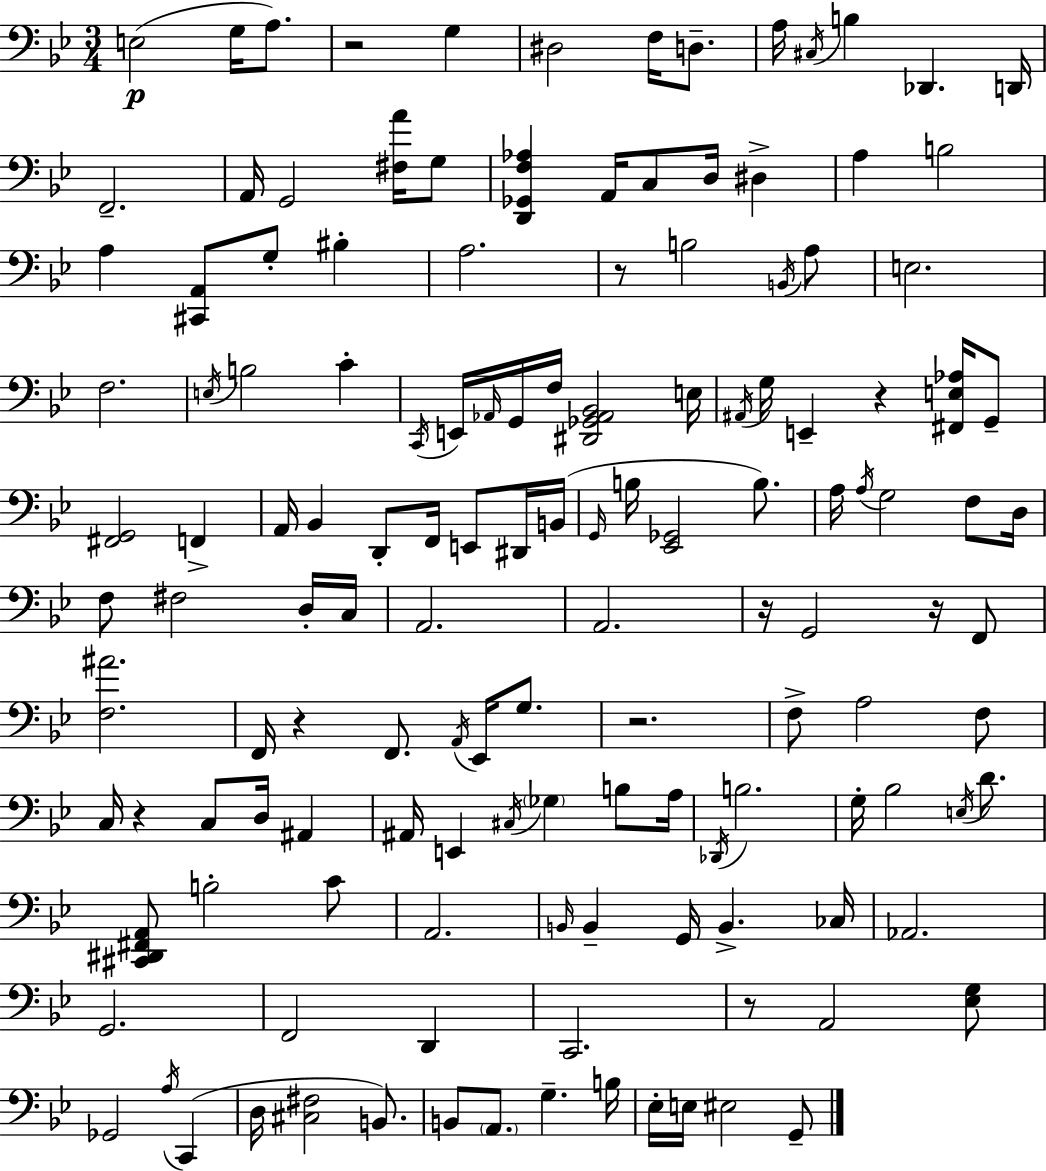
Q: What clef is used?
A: bass